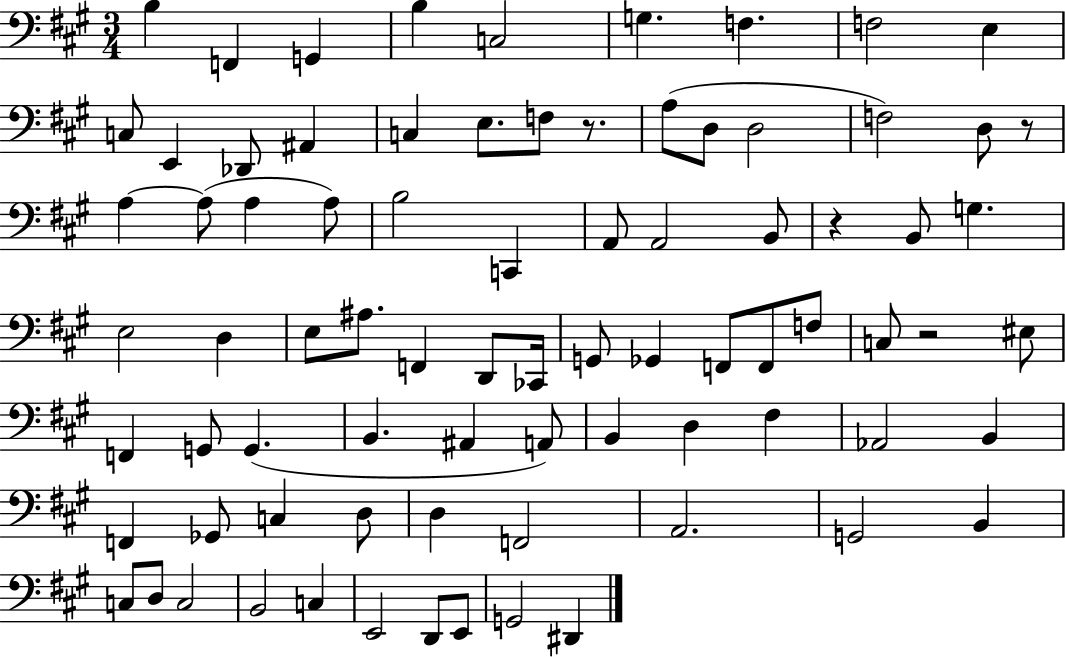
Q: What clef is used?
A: bass